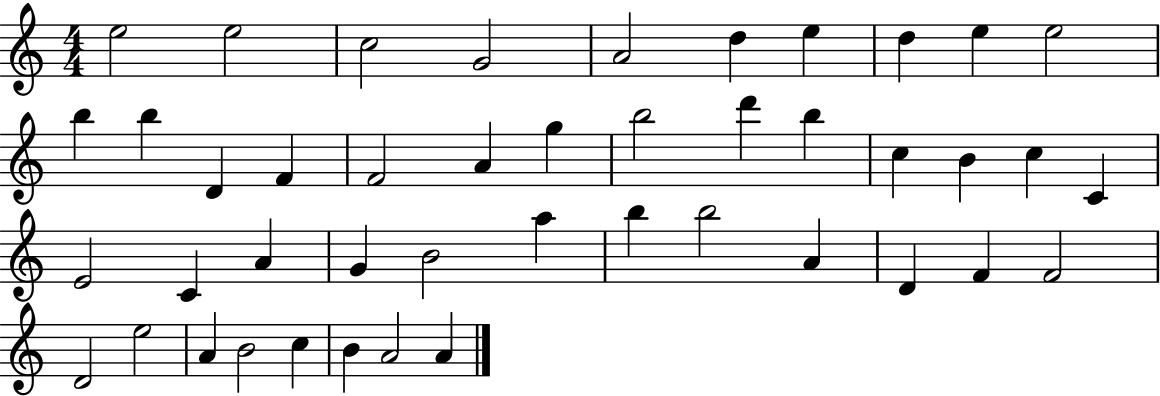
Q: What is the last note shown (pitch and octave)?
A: A4